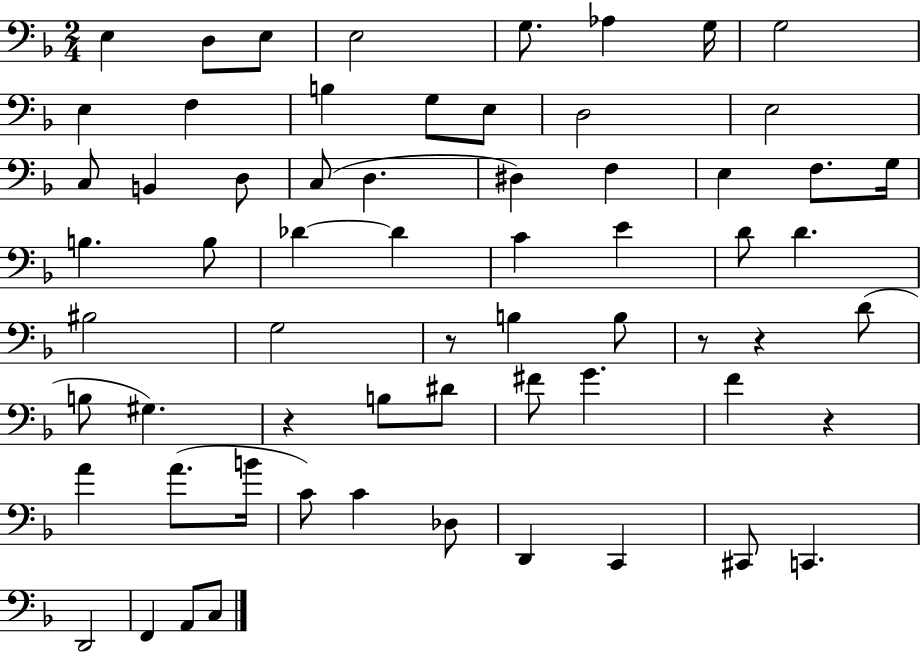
{
  \clef bass
  \numericTimeSignature
  \time 2/4
  \key f \major
  e4 d8 e8 | e2 | g8. aes4 g16 | g2 | \break e4 f4 | b4 g8 e8 | d2 | e2 | \break c8 b,4 d8 | c8( d4. | dis4) f4 | e4 f8. g16 | \break b4. b8 | des'4~ des'4 | c'4 e'4 | d'8 d'4. | \break bis2 | g2 | r8 b4 b8 | r8 r4 d'8( | \break b8 gis4.) | r4 b8 dis'8 | fis'8 g'4. | f'4 r4 | \break a'4 a'8.( b'16 | c'8) c'4 des8 | d,4 c,4 | cis,8 c,4. | \break d,2 | f,4 a,8 c8 | \bar "|."
}